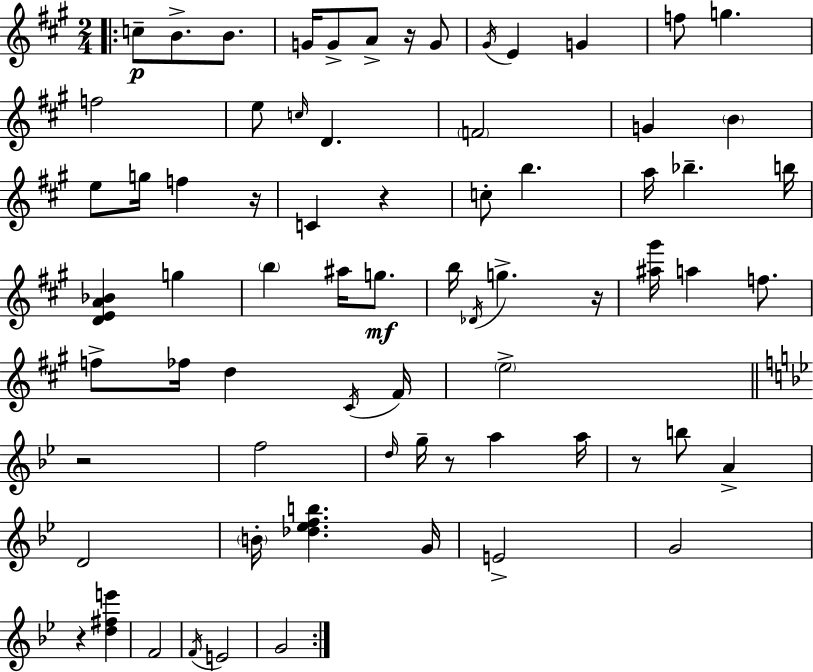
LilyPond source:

{
  \clef treble
  \numericTimeSignature
  \time 2/4
  \key a \major
  \repeat volta 2 { \bar ".|:" c''8--\p b'8.-> b'8. | g'16 g'8-> a'8-> r16 g'8 | \acciaccatura { gis'16 } e'4 g'4 | f''8 g''4. | \break f''2 | e''8 \grace { c''16 } d'4. | \parenthesize f'2 | g'4 \parenthesize b'4 | \break e''8 g''16 f''4 r16 | c'4 r4 | c''8-. b''4. | a''16 bes''4.-- b''16 | \break <d' e' a' bes'>4 g''4 | \parenthesize b''4 ais''16 g''8.\mf | b''16 \acciaccatura { des'16 } g''4.-> r16 | <ais'' gis'''>16 a''4 f''8. | \break f''8-> fes''16 d''4 \acciaccatura { cis'16 } fis'16 | \parenthesize e''2-> | \bar "||" \break \key bes \major r2 | f''2 | \grace { d''16 } g''16-- r8 a''4 a''16 | r8 b''8 a'4-> | \break d'2 | \parenthesize b'16-. <des'' ees'' f'' b''>4. g'16 | e'2-> | g'2 | \break r4 <d'' fis'' e'''>4 | f'2 | \acciaccatura { f'16 } e'2 | g'2 | \break }
}